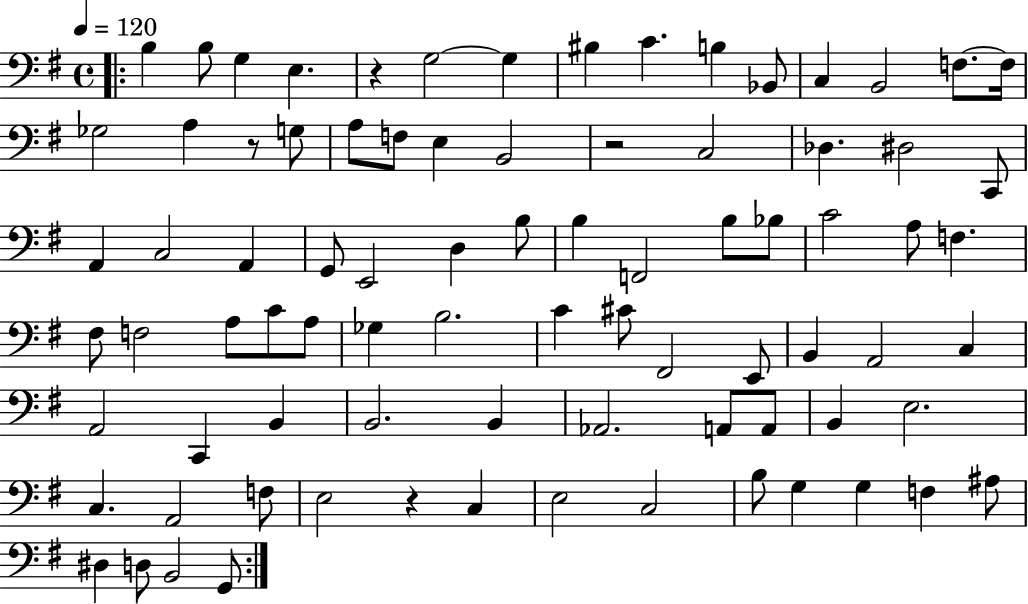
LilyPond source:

{
  \clef bass
  \time 4/4
  \defaultTimeSignature
  \key g \major
  \tempo 4 = 120
  \repeat volta 2 { \bar ".|:" b4 b8 g4 e4. | r4 g2~ g4 | bis4 c'4. b4 bes,8 | c4 b,2 f8.~ f16 | \break ges2 a4 r8 g8 | a8 f8 e4 b,2 | r2 c2 | des4. dis2 c,8 | \break a,4 c2 a,4 | g,8 e,2 d4 b8 | b4 f,2 b8 bes8 | c'2 a8 f4. | \break fis8 f2 a8 c'8 a8 | ges4 b2. | c'4 cis'8 fis,2 e,8 | b,4 a,2 c4 | \break a,2 c,4 b,4 | b,2. b,4 | aes,2. a,8 a,8 | b,4 e2. | \break c4. a,2 f8 | e2 r4 c4 | e2 c2 | b8 g4 g4 f4 ais8 | \break dis4 d8 b,2 g,8 | }
}